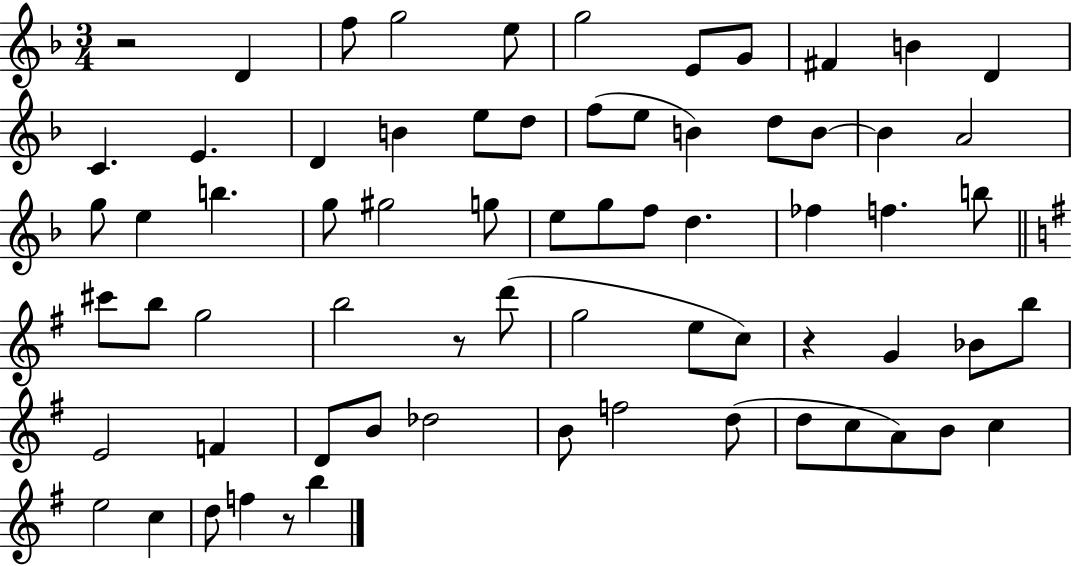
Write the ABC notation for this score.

X:1
T:
M:3/4
L:1/8
K:F
z4 D2 | f g4 e | g4 E G | ^F2 =B2 D2 |
C3 E3 | D2 =B2 e d | (f e =B2) d =B- | =B2 A4 |
g e2 =b3 | g ^g4 =g | e g f d3 | _f2 =f3 =b ||
K:G
^c' b g4 | b4 z (d' | g4 e c) | z2 G2 _B =b |
E4 =F2 | D B _d4 | B =f4 (d | d c A) B c2 |
e4 c2 | d =f2 z b2 |]